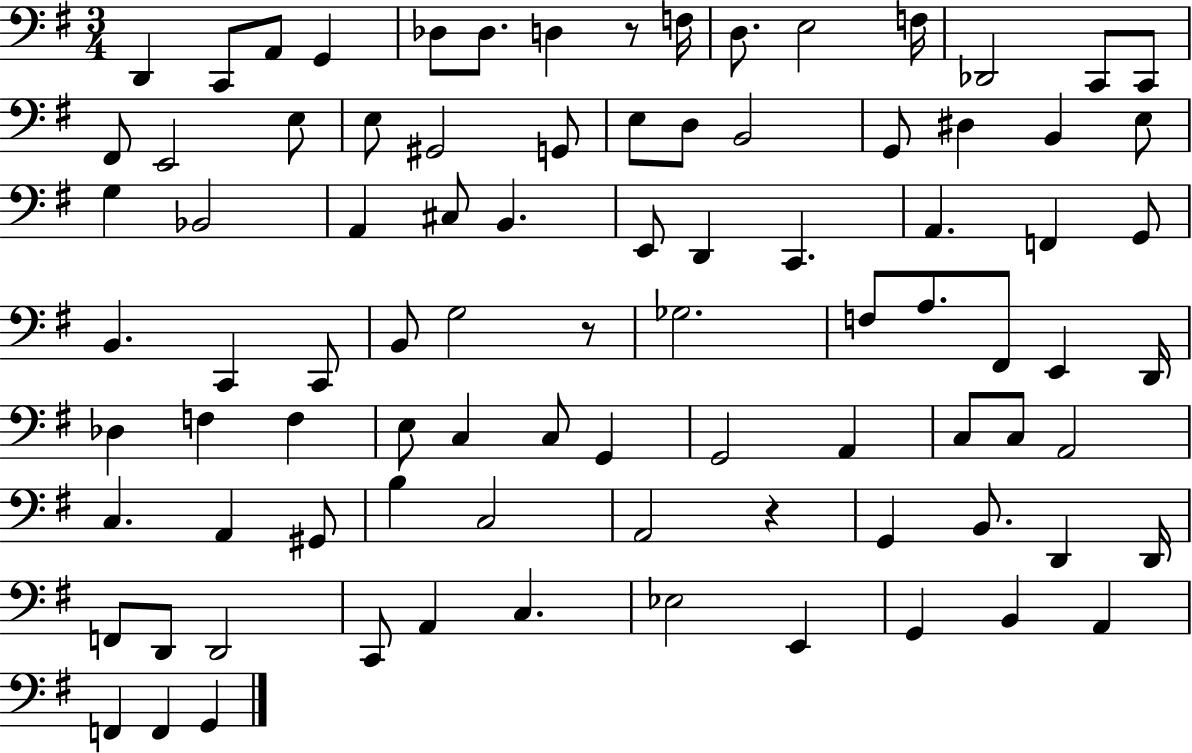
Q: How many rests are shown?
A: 3